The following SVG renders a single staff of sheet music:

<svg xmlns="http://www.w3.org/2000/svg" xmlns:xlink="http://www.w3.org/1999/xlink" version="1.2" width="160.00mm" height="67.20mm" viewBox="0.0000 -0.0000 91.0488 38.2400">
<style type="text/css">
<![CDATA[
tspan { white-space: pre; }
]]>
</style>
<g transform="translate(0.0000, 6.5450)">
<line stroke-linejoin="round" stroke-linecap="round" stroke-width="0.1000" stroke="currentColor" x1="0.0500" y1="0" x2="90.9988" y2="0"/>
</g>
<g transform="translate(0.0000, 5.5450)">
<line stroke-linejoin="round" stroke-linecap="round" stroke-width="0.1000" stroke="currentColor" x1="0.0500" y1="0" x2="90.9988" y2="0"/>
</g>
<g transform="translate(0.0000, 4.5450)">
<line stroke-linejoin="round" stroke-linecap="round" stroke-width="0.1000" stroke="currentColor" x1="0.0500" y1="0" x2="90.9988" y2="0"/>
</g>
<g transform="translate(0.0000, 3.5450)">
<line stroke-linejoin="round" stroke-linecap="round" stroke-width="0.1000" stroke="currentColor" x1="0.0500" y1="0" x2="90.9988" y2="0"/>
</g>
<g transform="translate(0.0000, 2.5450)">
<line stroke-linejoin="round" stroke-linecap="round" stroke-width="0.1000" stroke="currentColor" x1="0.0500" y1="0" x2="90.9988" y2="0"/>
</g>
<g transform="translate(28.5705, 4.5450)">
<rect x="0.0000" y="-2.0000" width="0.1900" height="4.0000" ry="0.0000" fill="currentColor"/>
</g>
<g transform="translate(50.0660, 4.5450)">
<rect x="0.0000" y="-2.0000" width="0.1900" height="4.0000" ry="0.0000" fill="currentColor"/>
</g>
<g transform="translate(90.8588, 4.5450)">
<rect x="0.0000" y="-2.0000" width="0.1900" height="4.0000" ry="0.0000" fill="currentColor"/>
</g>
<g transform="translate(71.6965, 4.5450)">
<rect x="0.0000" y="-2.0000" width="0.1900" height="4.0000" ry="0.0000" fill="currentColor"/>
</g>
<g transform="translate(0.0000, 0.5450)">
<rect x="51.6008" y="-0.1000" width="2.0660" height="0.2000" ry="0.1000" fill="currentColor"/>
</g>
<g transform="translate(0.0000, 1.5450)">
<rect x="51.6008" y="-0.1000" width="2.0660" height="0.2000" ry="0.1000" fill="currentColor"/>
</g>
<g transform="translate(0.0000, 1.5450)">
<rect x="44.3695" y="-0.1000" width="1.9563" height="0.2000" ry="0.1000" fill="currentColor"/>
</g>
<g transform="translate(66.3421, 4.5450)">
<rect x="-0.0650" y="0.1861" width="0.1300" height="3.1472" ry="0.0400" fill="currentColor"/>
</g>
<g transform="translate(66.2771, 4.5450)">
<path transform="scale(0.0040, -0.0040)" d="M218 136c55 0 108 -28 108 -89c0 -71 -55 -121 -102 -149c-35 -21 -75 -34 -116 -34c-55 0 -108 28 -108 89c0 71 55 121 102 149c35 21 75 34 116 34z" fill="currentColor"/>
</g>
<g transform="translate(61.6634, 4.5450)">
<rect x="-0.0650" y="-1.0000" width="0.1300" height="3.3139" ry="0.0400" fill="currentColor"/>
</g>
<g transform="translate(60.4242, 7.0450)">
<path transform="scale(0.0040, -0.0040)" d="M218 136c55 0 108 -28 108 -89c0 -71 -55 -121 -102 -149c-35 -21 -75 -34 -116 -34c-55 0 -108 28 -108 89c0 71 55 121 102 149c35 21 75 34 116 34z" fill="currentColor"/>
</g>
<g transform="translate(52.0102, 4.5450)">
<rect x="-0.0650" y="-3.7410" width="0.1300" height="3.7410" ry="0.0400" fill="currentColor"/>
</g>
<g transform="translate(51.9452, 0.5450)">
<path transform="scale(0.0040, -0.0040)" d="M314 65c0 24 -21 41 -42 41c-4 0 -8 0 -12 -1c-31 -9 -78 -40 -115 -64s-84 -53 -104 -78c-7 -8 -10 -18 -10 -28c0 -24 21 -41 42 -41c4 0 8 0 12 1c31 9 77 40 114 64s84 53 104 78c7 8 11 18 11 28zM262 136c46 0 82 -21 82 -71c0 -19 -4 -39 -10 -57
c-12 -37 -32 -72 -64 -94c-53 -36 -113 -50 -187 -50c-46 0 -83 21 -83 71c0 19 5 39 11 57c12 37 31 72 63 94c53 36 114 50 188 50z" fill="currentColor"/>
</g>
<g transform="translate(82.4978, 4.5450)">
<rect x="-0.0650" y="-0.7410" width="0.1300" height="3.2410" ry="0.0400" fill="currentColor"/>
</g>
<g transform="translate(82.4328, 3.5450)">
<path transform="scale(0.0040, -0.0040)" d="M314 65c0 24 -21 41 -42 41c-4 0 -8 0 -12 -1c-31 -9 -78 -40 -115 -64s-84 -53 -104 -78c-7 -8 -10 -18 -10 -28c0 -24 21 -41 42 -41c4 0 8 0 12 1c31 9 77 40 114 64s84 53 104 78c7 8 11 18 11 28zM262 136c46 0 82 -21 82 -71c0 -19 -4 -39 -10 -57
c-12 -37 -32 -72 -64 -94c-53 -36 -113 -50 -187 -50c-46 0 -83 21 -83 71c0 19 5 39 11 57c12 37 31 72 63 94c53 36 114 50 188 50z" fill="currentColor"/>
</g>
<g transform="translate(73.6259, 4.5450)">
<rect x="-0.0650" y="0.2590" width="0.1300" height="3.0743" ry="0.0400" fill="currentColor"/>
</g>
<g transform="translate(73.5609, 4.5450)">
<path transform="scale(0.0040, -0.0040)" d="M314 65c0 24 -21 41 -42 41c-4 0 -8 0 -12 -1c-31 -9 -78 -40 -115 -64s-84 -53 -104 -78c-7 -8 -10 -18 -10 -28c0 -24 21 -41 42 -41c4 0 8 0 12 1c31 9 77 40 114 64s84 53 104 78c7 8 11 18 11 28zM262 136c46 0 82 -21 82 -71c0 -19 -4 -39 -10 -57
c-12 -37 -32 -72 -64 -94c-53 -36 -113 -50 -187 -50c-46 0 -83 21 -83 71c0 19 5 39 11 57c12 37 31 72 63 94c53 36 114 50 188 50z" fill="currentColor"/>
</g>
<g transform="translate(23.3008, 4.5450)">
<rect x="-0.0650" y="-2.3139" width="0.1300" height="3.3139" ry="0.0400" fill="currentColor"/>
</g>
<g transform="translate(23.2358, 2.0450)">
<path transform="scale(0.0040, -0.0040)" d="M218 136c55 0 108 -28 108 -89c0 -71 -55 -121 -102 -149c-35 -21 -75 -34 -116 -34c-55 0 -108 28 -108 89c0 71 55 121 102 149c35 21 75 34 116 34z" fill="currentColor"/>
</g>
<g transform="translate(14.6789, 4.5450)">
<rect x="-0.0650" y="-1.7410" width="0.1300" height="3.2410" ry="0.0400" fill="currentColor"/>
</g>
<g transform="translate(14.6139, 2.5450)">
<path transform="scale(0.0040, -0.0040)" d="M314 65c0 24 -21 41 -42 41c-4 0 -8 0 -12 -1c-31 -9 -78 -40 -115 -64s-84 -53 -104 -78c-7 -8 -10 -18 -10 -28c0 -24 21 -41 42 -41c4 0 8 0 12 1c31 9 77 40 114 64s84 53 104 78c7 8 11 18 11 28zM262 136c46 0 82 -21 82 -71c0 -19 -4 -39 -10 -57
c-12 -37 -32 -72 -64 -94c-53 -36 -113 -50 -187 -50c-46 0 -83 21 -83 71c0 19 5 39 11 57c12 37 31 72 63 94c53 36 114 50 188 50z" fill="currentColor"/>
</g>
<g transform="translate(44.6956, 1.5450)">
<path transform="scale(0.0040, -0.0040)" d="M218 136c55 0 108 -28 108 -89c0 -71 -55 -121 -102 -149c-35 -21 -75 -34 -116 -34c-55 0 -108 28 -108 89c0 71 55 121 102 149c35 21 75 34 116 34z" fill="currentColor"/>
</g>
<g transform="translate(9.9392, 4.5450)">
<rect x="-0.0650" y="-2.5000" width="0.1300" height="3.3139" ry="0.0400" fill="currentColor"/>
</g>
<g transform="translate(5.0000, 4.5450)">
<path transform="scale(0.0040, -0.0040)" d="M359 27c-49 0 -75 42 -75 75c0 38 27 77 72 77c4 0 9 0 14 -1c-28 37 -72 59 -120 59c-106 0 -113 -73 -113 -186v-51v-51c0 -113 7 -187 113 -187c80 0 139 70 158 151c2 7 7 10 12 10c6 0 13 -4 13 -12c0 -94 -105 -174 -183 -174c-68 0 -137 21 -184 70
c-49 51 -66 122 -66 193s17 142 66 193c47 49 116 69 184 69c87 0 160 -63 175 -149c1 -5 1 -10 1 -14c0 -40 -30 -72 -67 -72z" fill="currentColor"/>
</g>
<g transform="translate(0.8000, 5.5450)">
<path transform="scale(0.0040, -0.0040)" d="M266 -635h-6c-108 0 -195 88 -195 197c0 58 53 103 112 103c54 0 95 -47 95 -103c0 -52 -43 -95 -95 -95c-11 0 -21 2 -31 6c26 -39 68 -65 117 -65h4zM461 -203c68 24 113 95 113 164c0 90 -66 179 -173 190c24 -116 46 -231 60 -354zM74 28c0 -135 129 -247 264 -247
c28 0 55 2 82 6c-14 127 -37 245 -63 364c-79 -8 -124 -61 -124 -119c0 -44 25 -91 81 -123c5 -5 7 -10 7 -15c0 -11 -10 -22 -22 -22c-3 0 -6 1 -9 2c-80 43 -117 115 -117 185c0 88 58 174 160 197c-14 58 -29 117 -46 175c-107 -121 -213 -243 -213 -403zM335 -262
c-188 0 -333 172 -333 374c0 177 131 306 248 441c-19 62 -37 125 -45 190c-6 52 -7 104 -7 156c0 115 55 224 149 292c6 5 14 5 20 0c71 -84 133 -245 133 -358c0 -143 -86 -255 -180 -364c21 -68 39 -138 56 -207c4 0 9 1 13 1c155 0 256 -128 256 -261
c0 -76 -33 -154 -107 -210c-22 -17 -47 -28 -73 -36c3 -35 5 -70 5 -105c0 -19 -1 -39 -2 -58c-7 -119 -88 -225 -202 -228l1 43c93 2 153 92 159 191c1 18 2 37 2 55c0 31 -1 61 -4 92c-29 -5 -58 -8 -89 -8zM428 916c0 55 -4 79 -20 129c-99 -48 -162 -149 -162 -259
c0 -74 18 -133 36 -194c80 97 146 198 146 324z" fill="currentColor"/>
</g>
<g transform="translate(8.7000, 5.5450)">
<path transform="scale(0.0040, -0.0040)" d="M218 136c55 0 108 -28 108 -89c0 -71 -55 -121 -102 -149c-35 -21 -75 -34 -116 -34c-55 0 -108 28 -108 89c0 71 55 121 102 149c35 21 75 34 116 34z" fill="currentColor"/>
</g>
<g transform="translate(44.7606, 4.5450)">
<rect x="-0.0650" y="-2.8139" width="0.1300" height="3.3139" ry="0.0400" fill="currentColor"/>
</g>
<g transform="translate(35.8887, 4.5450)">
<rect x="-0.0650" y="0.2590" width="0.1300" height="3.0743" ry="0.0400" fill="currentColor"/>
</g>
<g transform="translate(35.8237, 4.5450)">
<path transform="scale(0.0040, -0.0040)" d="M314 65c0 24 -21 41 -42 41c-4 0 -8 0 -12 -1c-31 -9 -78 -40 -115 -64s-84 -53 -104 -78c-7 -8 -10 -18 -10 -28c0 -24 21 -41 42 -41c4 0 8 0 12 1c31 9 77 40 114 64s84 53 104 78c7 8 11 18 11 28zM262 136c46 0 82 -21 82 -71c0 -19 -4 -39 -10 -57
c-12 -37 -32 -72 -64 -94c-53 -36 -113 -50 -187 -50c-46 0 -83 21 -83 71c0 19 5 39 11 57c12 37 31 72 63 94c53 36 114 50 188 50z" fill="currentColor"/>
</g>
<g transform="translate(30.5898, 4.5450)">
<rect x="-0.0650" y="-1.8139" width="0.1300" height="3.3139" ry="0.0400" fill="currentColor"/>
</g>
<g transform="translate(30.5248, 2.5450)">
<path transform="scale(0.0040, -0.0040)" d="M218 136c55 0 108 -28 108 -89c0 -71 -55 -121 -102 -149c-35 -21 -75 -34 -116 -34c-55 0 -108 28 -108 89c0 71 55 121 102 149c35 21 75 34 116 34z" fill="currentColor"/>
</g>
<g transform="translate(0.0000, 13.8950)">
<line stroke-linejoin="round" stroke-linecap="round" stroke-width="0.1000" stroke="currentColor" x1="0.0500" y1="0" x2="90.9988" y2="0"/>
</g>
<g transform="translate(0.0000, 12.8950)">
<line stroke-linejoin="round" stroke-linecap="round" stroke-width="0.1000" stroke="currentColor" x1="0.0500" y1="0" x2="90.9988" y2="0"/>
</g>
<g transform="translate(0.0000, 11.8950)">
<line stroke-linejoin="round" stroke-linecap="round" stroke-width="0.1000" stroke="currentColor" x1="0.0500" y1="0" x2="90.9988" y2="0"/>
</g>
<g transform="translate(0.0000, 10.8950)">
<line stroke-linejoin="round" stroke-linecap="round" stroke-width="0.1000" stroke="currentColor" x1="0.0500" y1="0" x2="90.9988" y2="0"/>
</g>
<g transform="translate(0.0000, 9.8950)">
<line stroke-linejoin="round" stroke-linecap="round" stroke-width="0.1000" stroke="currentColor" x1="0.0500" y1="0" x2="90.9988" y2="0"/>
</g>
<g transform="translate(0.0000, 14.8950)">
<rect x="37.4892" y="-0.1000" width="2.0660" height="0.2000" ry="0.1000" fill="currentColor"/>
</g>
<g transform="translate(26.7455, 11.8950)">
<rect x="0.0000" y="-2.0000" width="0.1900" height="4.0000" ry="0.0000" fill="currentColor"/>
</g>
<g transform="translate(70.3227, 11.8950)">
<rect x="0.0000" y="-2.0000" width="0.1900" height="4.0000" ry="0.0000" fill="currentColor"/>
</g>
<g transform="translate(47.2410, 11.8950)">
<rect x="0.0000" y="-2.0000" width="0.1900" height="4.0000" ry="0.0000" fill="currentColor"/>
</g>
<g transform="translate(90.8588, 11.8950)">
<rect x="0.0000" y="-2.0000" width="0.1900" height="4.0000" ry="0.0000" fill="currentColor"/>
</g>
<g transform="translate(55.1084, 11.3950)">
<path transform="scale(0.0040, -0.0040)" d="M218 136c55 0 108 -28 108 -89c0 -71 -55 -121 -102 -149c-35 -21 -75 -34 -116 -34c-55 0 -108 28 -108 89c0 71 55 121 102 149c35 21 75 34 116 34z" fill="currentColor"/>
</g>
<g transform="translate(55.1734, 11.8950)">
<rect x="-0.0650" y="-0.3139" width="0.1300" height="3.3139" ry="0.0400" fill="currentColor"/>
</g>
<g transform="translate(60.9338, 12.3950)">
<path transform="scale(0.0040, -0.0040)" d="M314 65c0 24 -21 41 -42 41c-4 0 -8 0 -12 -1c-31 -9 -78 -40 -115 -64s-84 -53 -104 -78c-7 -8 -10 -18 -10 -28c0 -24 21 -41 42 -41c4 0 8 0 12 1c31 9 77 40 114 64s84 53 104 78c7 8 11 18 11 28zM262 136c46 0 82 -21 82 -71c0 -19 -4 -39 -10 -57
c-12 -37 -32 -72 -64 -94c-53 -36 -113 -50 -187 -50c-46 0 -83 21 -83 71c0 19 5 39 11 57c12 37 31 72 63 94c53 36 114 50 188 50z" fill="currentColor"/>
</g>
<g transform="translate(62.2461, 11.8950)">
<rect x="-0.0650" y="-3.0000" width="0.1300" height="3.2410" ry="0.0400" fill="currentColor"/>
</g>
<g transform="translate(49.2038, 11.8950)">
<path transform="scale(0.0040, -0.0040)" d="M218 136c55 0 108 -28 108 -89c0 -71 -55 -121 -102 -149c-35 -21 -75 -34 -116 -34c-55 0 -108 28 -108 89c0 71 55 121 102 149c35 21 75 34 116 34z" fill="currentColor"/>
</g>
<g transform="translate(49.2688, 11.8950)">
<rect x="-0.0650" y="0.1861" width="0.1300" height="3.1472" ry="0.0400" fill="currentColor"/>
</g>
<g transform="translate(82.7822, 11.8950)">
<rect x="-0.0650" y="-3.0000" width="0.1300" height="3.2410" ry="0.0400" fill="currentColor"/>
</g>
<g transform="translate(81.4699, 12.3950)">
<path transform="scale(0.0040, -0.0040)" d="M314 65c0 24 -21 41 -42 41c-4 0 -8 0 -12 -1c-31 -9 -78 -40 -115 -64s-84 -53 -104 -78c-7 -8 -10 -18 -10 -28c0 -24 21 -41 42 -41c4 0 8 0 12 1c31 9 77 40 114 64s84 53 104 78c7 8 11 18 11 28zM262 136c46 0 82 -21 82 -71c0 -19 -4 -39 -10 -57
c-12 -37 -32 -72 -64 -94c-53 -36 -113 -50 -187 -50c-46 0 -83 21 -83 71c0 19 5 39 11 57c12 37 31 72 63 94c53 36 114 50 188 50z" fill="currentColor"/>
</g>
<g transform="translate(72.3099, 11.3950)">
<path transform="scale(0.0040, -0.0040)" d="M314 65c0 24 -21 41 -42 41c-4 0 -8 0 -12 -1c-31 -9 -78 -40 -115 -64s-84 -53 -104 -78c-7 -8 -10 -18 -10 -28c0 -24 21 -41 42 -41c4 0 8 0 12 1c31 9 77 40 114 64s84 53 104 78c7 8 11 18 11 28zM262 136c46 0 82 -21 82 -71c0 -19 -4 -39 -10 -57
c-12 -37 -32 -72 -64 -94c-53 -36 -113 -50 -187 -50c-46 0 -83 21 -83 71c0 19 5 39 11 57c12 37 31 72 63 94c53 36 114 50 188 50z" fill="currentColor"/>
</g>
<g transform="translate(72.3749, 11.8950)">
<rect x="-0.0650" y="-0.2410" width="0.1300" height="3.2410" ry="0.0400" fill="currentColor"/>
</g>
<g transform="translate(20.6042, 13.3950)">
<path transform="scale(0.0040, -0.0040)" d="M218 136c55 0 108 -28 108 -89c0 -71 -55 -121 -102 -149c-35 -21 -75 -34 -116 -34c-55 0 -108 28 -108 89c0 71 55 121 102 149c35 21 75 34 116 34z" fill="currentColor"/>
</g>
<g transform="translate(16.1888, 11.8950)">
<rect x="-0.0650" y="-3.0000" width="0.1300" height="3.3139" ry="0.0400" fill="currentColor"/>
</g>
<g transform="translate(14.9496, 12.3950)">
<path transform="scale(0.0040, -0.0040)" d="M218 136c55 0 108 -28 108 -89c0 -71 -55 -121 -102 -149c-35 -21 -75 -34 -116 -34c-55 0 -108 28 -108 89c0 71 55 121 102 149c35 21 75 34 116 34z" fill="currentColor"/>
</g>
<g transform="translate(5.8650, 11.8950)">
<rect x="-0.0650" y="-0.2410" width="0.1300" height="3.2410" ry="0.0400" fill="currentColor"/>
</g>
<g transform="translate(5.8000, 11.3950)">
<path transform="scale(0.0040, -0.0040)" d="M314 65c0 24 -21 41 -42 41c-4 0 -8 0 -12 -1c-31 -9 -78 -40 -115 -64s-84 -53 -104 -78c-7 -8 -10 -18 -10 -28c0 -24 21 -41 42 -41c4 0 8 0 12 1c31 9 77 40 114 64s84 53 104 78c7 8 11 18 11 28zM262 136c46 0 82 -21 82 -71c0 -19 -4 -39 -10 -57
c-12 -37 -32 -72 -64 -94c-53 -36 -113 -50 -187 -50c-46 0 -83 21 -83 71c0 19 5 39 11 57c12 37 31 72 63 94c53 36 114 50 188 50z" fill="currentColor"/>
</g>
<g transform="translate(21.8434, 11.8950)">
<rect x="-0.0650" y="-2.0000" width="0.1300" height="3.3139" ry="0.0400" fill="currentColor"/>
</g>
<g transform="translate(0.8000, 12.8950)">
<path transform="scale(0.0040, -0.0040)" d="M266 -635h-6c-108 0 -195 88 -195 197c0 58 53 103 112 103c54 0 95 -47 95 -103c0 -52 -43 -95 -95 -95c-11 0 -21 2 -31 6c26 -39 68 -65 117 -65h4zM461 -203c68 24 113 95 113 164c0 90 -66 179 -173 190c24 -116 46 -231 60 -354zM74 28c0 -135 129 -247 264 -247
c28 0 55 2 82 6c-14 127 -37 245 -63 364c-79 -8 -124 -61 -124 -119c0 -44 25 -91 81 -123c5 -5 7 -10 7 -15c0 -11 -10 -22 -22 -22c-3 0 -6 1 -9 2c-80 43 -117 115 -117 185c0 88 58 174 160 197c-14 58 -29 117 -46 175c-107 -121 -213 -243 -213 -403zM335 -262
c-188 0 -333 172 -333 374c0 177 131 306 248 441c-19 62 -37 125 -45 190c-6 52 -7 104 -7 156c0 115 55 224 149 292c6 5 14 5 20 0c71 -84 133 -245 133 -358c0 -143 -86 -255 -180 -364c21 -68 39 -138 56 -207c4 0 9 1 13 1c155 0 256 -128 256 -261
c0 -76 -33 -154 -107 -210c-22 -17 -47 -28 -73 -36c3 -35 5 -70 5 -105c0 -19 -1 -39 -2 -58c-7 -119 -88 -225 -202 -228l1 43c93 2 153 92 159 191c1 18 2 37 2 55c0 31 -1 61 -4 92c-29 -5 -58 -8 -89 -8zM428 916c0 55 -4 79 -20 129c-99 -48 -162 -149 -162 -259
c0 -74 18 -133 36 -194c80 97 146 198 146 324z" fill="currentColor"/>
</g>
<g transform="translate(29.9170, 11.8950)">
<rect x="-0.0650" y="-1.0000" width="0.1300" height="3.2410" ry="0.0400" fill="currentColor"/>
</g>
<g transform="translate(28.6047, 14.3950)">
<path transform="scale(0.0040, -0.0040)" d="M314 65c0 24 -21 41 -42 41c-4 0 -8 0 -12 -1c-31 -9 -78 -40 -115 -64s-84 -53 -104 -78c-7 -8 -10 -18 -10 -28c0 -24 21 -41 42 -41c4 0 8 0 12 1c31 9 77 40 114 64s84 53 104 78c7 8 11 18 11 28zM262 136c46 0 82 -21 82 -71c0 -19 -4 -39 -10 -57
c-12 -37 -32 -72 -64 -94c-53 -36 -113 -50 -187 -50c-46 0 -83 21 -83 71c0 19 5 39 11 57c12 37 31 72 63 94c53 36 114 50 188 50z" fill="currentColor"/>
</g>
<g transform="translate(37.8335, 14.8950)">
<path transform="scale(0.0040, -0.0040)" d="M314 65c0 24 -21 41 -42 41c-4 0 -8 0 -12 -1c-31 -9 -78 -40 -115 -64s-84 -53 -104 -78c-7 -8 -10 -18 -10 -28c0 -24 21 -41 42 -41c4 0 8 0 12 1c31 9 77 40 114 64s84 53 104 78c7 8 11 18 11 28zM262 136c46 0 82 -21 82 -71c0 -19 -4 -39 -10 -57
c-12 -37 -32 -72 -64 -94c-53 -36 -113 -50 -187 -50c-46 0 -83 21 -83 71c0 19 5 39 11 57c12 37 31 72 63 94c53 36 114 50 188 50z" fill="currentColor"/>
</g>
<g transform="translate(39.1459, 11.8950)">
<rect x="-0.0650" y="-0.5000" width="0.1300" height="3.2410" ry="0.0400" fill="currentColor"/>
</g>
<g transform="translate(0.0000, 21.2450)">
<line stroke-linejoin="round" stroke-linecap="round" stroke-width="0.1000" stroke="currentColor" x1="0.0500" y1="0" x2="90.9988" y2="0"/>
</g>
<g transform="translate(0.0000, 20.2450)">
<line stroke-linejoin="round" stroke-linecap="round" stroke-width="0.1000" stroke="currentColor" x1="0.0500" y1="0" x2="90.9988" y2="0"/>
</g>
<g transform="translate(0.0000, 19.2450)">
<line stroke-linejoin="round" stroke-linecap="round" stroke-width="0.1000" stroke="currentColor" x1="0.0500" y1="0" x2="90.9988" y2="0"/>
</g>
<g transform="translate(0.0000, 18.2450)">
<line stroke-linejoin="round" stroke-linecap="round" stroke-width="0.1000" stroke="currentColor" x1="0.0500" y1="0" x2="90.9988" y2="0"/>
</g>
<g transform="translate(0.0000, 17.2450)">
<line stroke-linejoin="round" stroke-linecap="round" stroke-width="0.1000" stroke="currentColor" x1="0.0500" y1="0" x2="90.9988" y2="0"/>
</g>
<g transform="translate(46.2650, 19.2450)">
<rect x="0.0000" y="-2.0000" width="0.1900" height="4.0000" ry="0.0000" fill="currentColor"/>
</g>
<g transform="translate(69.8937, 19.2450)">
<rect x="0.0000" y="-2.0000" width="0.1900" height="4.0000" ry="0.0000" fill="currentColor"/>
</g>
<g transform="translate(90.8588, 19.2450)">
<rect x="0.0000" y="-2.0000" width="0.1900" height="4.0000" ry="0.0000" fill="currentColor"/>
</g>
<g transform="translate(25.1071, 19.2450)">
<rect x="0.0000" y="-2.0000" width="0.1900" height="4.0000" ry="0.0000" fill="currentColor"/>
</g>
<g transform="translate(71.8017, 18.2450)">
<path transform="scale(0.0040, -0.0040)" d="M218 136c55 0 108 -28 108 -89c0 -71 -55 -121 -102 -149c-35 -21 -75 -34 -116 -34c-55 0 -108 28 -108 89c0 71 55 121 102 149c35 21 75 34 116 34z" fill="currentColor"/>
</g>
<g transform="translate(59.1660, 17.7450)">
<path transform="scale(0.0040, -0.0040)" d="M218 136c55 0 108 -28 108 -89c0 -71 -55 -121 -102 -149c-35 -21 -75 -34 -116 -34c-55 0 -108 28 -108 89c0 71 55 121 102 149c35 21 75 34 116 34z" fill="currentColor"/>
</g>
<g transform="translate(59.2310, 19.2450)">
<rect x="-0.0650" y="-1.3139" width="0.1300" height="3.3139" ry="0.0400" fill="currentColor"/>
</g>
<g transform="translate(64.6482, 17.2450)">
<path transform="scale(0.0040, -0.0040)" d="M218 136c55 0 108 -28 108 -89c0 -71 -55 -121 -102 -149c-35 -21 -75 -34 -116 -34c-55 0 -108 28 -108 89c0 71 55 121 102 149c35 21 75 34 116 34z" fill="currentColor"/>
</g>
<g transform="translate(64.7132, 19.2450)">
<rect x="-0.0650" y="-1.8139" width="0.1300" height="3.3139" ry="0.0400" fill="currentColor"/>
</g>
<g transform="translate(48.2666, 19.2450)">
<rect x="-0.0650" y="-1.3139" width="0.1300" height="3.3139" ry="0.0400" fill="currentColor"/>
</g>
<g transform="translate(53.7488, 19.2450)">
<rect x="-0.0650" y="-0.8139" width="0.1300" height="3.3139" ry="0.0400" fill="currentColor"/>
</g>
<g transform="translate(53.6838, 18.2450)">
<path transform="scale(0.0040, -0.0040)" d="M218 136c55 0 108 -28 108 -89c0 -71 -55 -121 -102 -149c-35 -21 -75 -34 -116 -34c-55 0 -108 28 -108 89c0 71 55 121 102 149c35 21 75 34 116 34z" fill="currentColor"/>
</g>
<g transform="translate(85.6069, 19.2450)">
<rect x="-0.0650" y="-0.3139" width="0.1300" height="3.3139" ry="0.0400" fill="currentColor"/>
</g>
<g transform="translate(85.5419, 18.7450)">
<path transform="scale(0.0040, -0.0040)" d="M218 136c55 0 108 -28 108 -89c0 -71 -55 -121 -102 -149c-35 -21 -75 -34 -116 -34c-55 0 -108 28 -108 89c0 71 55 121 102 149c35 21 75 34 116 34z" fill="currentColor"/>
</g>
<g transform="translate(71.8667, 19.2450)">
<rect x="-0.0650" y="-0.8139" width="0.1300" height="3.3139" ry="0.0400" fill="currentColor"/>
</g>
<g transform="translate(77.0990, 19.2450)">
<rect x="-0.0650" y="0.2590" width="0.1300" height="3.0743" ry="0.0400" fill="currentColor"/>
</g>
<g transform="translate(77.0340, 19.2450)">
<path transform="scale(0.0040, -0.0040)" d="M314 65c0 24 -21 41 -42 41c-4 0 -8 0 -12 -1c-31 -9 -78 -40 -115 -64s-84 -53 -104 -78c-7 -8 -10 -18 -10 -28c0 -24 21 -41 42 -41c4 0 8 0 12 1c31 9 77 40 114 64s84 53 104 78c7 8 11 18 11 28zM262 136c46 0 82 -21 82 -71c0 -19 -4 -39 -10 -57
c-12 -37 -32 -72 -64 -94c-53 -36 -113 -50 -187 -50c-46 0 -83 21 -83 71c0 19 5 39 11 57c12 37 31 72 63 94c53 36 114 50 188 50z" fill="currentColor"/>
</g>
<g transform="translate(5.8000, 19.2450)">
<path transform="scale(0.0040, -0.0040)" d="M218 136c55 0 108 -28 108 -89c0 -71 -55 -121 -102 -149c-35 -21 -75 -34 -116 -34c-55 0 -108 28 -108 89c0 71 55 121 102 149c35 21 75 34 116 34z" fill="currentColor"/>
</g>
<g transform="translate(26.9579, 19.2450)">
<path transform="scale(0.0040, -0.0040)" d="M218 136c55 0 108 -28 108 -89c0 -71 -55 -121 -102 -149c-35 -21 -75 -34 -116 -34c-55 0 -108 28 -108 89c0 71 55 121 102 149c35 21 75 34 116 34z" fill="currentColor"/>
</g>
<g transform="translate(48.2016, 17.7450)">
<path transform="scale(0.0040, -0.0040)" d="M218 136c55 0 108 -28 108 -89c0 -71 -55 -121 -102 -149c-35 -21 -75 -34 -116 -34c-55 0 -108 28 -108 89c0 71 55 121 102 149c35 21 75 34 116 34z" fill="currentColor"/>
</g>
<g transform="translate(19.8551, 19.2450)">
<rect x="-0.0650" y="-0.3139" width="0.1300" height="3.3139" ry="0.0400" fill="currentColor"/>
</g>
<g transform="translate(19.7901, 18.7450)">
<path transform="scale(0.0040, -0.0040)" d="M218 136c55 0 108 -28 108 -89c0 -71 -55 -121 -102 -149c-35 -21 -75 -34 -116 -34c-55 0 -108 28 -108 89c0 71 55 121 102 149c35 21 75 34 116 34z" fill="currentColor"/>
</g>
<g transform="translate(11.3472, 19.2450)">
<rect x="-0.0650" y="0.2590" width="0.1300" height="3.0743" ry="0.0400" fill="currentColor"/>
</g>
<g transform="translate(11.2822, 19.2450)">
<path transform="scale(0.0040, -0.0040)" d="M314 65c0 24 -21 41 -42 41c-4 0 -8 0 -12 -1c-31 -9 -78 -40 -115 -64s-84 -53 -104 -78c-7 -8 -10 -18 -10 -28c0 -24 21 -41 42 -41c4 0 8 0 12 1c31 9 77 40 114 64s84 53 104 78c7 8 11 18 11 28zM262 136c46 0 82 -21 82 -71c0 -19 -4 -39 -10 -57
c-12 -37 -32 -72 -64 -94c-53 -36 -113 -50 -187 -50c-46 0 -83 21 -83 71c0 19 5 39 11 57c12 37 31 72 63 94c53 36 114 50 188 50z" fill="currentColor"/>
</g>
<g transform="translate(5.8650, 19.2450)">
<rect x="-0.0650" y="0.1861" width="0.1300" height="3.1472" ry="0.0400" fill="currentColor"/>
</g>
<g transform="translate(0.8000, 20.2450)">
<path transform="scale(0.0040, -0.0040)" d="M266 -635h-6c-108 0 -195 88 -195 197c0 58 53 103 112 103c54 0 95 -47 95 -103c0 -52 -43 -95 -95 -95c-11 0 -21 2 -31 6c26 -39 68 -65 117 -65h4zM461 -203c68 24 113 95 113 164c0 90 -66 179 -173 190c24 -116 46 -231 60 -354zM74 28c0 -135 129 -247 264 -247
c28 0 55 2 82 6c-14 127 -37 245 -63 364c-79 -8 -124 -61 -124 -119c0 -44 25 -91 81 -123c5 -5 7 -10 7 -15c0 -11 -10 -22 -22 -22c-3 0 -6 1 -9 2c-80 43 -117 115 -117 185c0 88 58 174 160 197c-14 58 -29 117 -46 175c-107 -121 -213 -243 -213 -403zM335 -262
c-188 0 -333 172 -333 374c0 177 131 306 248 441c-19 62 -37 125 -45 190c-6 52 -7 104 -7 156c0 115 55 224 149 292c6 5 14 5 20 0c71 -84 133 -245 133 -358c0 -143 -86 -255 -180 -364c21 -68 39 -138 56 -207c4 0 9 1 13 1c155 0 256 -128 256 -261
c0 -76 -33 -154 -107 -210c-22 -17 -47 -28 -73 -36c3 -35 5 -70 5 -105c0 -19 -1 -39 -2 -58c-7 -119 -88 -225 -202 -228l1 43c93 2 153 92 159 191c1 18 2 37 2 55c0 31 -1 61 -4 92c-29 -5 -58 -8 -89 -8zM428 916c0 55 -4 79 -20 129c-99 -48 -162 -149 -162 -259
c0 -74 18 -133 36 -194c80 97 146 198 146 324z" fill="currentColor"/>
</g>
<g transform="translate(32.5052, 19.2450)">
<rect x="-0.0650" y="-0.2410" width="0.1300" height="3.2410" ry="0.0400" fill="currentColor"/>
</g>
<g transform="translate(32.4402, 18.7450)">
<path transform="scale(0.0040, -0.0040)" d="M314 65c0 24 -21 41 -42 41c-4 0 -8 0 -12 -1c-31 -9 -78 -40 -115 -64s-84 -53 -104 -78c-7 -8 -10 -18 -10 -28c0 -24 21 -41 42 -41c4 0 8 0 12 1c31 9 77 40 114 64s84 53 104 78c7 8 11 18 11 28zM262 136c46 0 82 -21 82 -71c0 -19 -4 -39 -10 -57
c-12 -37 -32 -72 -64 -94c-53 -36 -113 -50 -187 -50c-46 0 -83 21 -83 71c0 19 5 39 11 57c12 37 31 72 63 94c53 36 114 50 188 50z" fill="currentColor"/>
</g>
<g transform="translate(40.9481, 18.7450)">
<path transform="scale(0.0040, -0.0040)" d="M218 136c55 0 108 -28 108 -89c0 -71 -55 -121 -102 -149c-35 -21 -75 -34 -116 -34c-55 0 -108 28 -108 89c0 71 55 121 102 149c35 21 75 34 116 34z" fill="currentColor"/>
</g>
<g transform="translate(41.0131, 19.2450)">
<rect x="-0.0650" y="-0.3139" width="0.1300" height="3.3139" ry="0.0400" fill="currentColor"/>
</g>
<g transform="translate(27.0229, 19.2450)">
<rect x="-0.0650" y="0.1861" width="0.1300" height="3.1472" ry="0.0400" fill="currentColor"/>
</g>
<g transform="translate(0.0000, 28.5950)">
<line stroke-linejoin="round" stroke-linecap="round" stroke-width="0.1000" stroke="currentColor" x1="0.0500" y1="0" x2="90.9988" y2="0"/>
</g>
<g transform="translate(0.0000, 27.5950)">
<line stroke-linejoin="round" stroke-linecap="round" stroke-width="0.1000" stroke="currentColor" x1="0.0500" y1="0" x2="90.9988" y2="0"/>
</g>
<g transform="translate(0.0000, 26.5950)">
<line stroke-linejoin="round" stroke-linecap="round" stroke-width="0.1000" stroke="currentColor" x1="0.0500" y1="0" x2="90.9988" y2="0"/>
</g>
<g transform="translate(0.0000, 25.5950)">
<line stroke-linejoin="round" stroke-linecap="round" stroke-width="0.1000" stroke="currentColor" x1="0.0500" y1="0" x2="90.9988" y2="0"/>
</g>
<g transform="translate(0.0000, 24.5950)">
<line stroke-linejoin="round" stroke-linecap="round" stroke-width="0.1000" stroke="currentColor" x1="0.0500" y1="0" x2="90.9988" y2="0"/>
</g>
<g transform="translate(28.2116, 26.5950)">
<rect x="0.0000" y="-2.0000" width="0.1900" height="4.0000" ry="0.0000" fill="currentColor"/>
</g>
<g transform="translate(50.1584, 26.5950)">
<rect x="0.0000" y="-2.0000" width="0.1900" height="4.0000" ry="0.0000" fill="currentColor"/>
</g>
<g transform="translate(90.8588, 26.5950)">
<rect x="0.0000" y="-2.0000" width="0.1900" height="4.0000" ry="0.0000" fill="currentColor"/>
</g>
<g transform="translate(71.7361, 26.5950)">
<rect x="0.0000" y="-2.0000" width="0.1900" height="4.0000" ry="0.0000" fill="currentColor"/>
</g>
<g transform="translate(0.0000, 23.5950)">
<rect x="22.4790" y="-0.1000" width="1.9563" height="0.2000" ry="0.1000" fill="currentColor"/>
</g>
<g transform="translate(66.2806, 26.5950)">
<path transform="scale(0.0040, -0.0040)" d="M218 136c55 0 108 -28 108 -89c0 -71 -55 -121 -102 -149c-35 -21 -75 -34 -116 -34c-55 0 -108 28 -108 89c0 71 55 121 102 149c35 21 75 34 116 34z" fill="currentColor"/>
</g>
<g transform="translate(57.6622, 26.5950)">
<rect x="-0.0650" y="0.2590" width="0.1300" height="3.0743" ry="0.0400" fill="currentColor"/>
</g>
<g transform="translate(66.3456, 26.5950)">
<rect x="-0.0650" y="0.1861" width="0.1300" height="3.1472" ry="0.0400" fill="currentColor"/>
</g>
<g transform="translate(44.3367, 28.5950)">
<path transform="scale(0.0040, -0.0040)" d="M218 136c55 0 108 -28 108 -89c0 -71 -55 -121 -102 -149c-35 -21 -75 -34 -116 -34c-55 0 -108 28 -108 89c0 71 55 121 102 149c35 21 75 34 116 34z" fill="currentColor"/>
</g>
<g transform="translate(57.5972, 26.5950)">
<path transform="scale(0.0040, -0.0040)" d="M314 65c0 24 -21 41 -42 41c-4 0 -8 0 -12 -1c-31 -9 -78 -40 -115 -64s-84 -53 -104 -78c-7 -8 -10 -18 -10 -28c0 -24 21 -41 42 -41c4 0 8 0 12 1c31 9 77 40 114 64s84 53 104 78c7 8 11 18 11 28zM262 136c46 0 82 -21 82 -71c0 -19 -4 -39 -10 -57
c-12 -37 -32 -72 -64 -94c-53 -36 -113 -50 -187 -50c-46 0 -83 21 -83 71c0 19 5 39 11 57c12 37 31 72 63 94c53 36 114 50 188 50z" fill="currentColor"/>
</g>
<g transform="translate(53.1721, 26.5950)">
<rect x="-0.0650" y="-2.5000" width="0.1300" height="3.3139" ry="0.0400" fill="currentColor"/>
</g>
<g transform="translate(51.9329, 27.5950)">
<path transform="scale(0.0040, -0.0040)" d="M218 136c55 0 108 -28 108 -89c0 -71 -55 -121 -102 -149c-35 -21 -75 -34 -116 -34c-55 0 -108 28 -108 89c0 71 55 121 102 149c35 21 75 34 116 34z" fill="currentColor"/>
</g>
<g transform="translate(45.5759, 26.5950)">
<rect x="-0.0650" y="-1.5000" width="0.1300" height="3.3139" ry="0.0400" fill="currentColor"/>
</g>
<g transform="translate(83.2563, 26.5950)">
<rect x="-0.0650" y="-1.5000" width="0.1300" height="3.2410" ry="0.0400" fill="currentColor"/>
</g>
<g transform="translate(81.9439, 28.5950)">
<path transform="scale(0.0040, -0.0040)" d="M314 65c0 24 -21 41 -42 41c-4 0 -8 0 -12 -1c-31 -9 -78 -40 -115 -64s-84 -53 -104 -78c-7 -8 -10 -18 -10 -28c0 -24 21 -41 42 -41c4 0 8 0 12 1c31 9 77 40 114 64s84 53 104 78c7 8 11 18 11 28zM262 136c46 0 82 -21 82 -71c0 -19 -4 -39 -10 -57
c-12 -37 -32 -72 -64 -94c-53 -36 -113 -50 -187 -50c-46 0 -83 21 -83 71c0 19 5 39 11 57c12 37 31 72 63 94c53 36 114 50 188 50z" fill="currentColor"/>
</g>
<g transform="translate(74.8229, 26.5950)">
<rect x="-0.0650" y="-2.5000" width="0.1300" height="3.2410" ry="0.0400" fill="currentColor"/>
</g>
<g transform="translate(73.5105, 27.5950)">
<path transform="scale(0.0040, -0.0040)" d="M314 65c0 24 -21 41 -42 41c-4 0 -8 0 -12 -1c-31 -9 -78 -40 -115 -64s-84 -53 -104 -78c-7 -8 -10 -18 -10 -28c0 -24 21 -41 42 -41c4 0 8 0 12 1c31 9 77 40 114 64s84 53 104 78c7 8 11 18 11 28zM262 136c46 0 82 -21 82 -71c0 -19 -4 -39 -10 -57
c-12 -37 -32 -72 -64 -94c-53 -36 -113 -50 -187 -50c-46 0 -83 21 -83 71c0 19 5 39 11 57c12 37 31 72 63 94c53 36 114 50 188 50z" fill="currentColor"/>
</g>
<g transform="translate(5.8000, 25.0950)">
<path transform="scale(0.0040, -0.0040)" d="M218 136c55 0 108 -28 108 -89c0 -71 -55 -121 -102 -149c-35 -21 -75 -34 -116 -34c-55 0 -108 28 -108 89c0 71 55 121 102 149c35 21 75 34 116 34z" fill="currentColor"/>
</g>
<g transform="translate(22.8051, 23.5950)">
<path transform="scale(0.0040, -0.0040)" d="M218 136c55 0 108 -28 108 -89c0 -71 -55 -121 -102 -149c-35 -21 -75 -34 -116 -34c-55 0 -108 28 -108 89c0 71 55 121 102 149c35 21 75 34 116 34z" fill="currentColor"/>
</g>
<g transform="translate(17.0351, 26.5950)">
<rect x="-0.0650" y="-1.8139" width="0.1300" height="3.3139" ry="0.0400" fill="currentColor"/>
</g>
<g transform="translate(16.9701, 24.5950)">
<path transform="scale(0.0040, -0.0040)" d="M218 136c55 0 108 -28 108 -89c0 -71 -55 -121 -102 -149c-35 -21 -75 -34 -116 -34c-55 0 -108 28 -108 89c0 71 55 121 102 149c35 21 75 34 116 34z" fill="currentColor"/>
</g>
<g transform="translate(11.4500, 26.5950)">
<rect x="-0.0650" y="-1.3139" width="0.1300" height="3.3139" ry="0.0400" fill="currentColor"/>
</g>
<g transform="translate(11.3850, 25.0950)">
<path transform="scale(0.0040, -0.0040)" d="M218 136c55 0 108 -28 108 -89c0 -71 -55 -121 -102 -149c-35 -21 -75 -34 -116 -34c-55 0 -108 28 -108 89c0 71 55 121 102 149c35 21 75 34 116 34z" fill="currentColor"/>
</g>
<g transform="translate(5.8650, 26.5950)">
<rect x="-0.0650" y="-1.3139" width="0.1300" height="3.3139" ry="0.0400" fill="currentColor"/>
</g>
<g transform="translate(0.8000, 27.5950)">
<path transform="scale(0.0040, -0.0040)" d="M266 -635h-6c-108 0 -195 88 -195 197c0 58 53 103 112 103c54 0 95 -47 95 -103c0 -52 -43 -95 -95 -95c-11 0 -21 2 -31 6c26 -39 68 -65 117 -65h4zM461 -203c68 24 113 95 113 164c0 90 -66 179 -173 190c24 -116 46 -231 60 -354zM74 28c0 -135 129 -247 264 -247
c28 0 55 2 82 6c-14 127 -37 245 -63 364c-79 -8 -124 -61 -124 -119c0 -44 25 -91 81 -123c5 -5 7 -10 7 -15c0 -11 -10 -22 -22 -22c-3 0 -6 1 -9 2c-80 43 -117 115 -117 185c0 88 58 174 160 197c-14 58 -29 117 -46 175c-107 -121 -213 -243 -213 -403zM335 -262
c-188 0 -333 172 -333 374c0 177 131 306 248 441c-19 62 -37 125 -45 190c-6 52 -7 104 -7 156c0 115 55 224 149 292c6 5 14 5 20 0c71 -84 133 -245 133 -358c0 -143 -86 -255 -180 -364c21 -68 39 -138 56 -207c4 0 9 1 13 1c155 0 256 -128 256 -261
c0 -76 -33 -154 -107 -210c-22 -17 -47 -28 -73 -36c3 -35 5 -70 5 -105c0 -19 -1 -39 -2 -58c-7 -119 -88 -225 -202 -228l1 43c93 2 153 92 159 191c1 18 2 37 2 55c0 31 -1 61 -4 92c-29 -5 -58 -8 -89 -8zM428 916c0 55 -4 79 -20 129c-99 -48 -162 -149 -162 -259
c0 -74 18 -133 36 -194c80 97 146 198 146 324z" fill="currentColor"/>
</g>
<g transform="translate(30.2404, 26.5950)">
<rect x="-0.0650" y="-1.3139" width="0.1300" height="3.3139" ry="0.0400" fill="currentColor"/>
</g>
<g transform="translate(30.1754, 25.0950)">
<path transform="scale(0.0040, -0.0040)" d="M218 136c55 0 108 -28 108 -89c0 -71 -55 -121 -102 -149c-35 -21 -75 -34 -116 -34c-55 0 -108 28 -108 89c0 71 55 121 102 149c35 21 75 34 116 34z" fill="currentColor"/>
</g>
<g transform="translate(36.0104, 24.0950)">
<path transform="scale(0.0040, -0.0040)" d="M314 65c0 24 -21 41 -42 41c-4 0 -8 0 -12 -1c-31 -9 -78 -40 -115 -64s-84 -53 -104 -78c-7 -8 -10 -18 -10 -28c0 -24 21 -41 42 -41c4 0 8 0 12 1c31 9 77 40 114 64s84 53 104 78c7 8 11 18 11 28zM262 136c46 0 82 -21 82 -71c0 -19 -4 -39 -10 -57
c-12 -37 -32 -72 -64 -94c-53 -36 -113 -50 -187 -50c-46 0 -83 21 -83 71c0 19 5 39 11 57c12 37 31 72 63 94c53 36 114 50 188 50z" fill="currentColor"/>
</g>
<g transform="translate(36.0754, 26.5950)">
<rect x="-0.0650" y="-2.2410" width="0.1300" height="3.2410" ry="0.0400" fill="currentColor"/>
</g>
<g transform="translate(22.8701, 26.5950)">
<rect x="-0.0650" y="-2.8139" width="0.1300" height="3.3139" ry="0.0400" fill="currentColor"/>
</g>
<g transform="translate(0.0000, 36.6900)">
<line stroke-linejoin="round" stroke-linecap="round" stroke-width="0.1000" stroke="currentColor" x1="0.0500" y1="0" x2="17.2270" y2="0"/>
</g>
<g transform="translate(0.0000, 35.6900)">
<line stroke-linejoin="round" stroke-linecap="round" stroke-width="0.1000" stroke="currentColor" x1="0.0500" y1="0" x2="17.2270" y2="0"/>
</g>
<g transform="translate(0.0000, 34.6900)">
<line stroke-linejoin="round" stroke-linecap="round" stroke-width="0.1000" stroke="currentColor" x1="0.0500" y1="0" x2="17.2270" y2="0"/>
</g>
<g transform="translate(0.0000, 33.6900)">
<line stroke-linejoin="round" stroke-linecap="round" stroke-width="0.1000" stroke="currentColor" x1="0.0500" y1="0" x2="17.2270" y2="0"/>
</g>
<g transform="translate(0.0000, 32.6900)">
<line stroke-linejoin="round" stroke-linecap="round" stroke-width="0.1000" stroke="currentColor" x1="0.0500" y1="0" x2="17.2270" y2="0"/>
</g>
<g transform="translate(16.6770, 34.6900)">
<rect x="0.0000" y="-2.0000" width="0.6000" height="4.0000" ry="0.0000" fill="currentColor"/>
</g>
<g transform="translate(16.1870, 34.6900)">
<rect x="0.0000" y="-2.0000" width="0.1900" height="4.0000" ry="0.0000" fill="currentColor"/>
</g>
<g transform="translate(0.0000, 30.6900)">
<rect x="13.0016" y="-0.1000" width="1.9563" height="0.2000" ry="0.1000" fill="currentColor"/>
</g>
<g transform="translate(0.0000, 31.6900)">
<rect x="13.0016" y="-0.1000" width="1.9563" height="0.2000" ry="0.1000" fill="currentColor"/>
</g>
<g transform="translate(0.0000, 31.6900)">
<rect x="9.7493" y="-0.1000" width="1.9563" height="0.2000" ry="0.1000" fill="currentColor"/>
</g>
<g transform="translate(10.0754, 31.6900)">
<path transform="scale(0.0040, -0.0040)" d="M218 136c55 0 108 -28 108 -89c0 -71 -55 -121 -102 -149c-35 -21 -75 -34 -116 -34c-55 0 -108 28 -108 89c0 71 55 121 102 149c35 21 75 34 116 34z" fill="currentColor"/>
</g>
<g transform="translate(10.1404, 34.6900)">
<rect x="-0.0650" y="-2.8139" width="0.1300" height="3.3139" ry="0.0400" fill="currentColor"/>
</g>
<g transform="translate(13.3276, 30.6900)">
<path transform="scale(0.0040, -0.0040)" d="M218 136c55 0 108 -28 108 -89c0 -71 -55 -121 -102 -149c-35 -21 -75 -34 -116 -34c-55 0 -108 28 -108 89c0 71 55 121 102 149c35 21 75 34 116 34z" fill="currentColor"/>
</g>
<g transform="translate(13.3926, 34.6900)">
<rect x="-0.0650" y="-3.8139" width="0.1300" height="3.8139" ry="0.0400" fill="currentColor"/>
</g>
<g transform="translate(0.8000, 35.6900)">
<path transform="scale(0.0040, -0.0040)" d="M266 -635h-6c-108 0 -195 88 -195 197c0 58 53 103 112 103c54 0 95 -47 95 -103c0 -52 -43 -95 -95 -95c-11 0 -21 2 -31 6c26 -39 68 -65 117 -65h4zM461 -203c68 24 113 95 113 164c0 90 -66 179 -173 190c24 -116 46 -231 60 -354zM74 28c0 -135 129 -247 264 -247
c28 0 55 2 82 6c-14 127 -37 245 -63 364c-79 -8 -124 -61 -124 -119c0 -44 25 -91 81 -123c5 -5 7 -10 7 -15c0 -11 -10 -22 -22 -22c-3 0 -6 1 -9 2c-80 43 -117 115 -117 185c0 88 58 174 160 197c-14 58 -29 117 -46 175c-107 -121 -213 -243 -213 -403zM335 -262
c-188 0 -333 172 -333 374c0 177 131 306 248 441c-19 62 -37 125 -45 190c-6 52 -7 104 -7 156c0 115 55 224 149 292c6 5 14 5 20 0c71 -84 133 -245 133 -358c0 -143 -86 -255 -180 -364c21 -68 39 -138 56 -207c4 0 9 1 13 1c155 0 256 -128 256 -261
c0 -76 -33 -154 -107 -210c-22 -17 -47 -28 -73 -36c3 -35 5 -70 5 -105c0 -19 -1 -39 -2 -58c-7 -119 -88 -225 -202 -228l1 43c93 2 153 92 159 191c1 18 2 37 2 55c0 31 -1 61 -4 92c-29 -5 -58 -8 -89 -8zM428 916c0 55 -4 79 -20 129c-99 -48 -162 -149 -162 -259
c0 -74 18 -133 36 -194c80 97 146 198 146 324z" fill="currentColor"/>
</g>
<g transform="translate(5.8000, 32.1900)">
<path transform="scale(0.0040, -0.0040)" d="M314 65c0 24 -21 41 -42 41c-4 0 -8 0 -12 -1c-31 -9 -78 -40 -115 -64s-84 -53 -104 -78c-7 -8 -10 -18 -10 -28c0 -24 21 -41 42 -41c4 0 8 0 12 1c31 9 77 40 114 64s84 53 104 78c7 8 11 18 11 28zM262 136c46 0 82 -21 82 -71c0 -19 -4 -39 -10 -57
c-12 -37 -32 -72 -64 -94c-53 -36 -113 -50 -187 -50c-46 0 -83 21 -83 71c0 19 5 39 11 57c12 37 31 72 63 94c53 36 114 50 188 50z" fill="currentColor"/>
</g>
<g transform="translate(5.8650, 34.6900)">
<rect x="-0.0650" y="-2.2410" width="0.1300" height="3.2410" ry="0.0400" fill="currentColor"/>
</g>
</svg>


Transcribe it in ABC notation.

X:1
T:
M:C
L:1/8
K:C
G2 f4 g2 | f2 B4 a2 | c'4 D2 B2 | B4 d4 |
c4 A2 F2 | D4 C4 | B2 c2 A4 | c4 A4 |
B2 B4 c2 | B2 c4 c2 | e2 d2 e2 f2 | d2 B4 c2 |
e2 e2 f2 a2 | e2 g4 E2 | G2 B4 B2 | G4 E4 |
g4 a2 c'2 |]